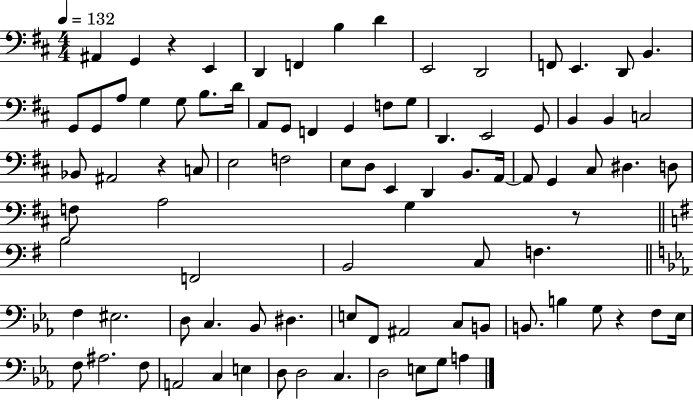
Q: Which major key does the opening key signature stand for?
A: D major